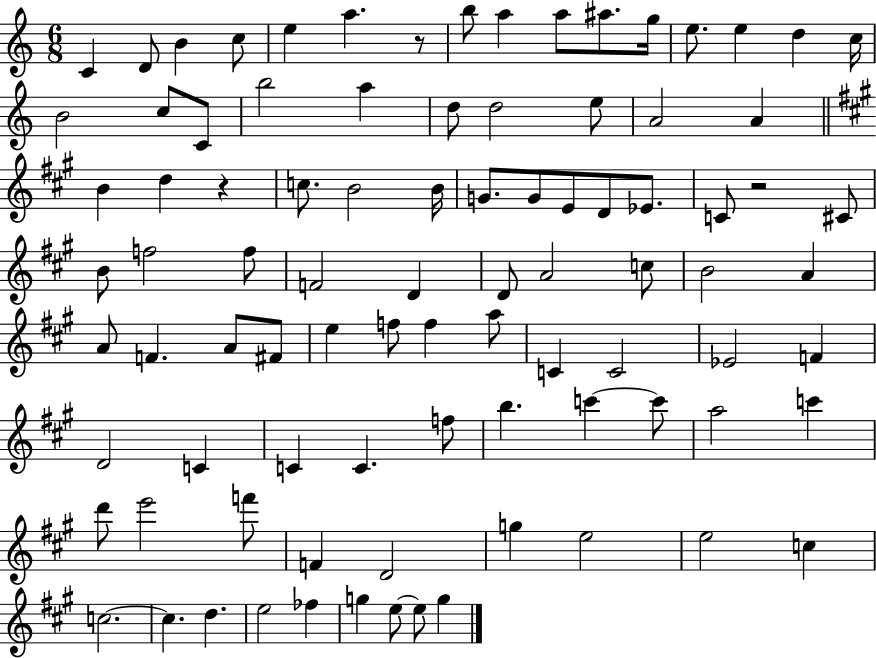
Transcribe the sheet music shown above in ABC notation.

X:1
T:
M:6/8
L:1/8
K:C
C2 D B2 c | e2 a3 z | b a2 a ^a3/2 g/2 | e3/2 e2 d2 c/2 |
B4 c C | b4 a2 | d d4 e | A4 A2 ||
K:A
B2 d2 z2 | =c3/2 B4 B/2 | =G3/2 =G E D _E3/2 | =C z4 ^C |
B =f4 =f | =F4 D2 | D A4 =c | B4 A2 |
A =F3 A ^F | e2 =f =f2 a | =C2 =C4 | _E4 =F2 |
D4 =C2 | =C2 =C3 =f | b3 =c'2- =c' | a4 =c'2 |
d' e'4 =f' | =F2 D4 | =g2 e4 | e4 =c2 |
=c6- | =c3 d3 | e4 _f2 | =g2 e- e =g2 |]